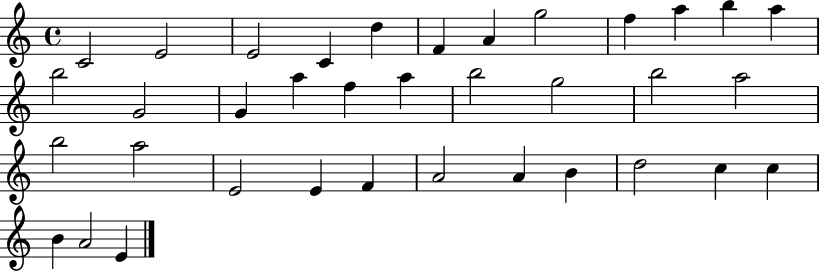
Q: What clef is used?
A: treble